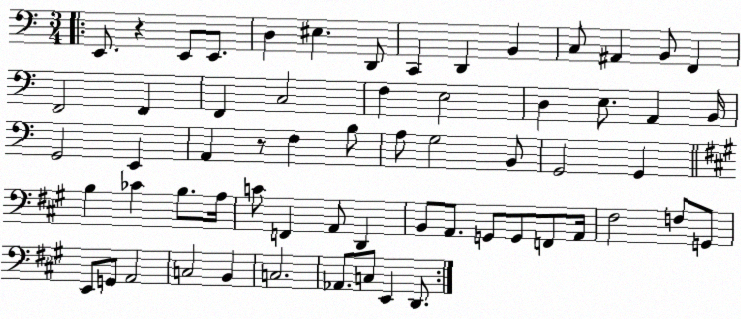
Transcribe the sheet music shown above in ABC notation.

X:1
T:
M:3/4
L:1/8
K:C clef=bass
|: E,,3/2 z2 E,, E,,3/2 | D,2 ^E,3 D,, | C,,2 D,,2 B,,2 | C, ^A,,2 B,, F,,2 |
F,,4 F,,2 | F,,2 C,4 | F,2 E,4 | D,2 E,3/2 A,,2 B,,/2 |
G,,4 E,,2 | A,,2 z F,2 B, | A, G,4 B,, | G,,4 G,,2 ||
K:A clef=bass
B,2 _C2 B,3/2 A,/2 | =C =F,,2 A,, D,,2 | B,, A,,3/2 =G,, =G,, =F,, A,,/2 | F,4 =F, =G,, |
E,, =G,, A,,4 | =C,4 B,,2 | =C,6 | _A,,3/2 =C, E,,2 D,,3/2 :|